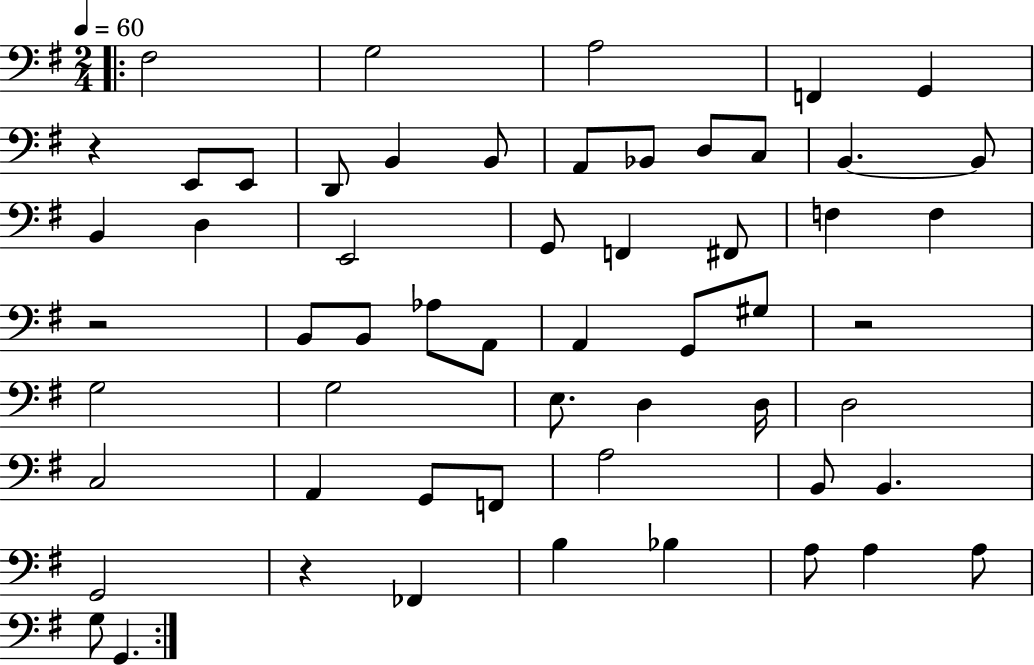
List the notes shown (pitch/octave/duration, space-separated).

F#3/h G3/h A3/h F2/q G2/q R/q E2/e E2/e D2/e B2/q B2/e A2/e Bb2/e D3/e C3/e B2/q. B2/e B2/q D3/q E2/h G2/e F2/q F#2/e F3/q F3/q R/h B2/e B2/e Ab3/e A2/e A2/q G2/e G#3/e R/h G3/h G3/h E3/e. D3/q D3/s D3/h C3/h A2/q G2/e F2/e A3/h B2/e B2/q. G2/h R/q Fb2/q B3/q Bb3/q A3/e A3/q A3/e G3/e G2/q.